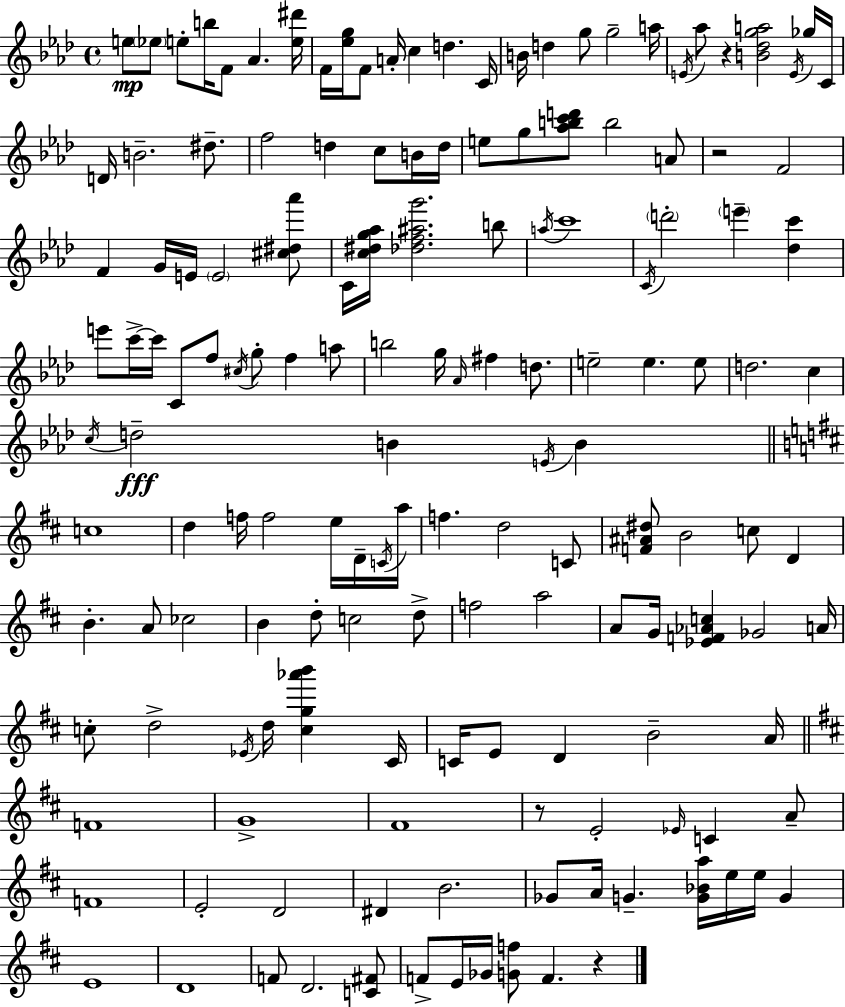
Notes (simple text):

E5/e Eb5/e E5/e B5/s F4/e Ab4/q. [E5,D#6]/s F4/s [Eb5,G5]/s F4/e A4/s C5/q D5/q. C4/s B4/s D5/q G5/e G5/h A5/s {E4/s} Ab5/e R/q [B4,Db5,G5,A5]/h {E4/s} Gb5/s C4/s D4/s B4/h. D#5/e. F5/h D5/q C5/e B4/s D5/s E5/e G5/e [Ab5,B5,C6,D6]/e B5/h A4/e R/h F4/h F4/q G4/s E4/s E4/h [C#5,D#5,Ab6]/e C4/s [C5,D#5,G5,Ab5]/s [Db5,F5,A#5,G6]/h. B5/e {A5/s} C6/w {C4/s} D6/h E6/q [Db5,C6]/q E6/e C6/s C6/s C4/e F5/e {C#5/s} G5/e F5/q A5/e B5/h G5/s {Ab4/s} F#5/q D5/e. E5/h E5/q. E5/e D5/h. C5/q {C5/s} D5/h B4/q {E4/s} B4/q C5/w D5/q F5/s F5/h E5/s D4/s {C4/s} A5/s F5/q. D5/h C4/e [F4,A#4,D#5]/e B4/h C5/e D4/q B4/q. A4/e Cb5/h B4/q D5/e C5/h D5/e F5/h A5/h A4/e G4/s [Eb4,F4,Ab4,C5]/q Gb4/h A4/s C5/e D5/h {Eb4/s} D5/s [C5,G5,Ab6,B6]/q C#4/s C4/s E4/e D4/q B4/h A4/s F4/w G4/w F#4/w R/e E4/h {Eb4/s} C4/q A4/e F4/w E4/h D4/h D#4/q B4/h. Gb4/e A4/s G4/q. [G4,Bb4,A5]/s E5/s E5/s G4/q E4/w D4/w F4/e D4/h. [C4,F#4]/e F4/e E4/s Gb4/s [G4,F5]/e F4/q. R/q